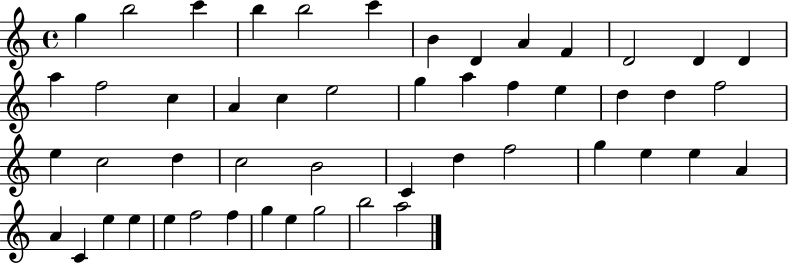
{
  \clef treble
  \time 4/4
  \defaultTimeSignature
  \key c \major
  g''4 b''2 c'''4 | b''4 b''2 c'''4 | b'4 d'4 a'4 f'4 | d'2 d'4 d'4 | \break a''4 f''2 c''4 | a'4 c''4 e''2 | g''4 a''4 f''4 e''4 | d''4 d''4 f''2 | \break e''4 c''2 d''4 | c''2 b'2 | c'4 d''4 f''2 | g''4 e''4 e''4 a'4 | \break a'4 c'4 e''4 e''4 | e''4 f''2 f''4 | g''4 e''4 g''2 | b''2 a''2 | \break \bar "|."
}